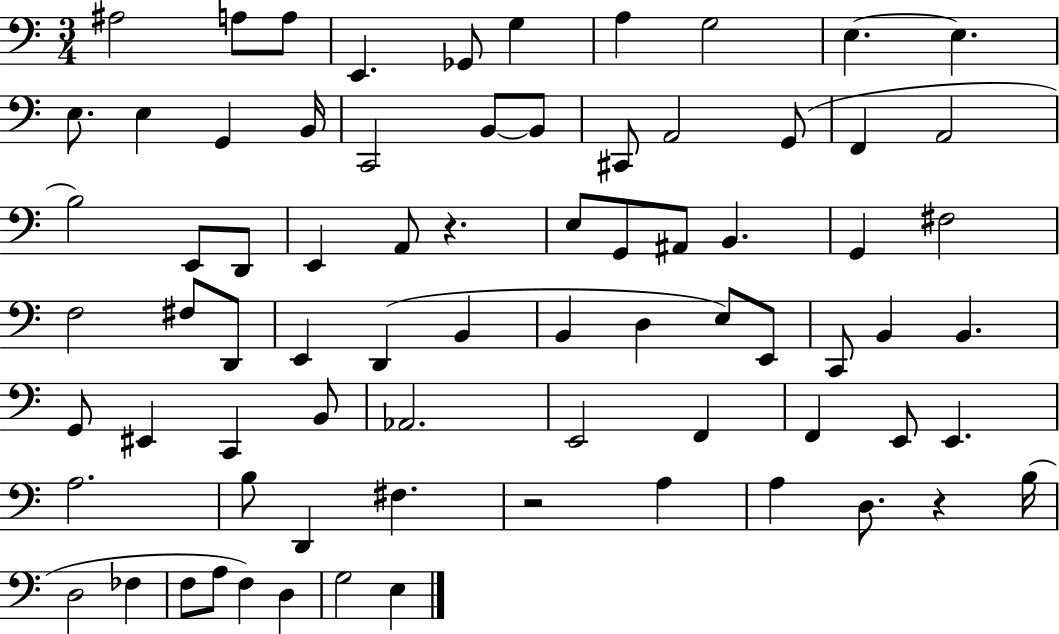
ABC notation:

X:1
T:
M:3/4
L:1/8
K:C clef=bass
^A,4 =A, =A, | E,,3 _G,, =G,2 | A,2 G,4 | E,3- E,3 |
E,3/2 E,2 G,,2 B,,/2 | C,,4 B,,- B,, | ^C,, A,,4 (G,, | F,,2 A,,4 |
B,4) E,, D,, | E,,2 A,, z3 | E, G,, ^A,, B,,3 | G,,2 ^F,4 |
F,4 ^F, D,, | E,,2 (D,,2 B,,2 | B,,2 D,2 E,) E,, | C,, B,,2 B,,3 |
G,, ^E,,2 C,,2 B,, | _A,,6 | E,,4 F,,2 | F,,2 E,, E,,3 |
A,6 | B, D,,2 ^F,3 | z4 A,2 | A,2 D,3/2 z2 (B,/2 |
D,4 _F,2 | F, A, F,2) D,2 | G,4 E,2 |]